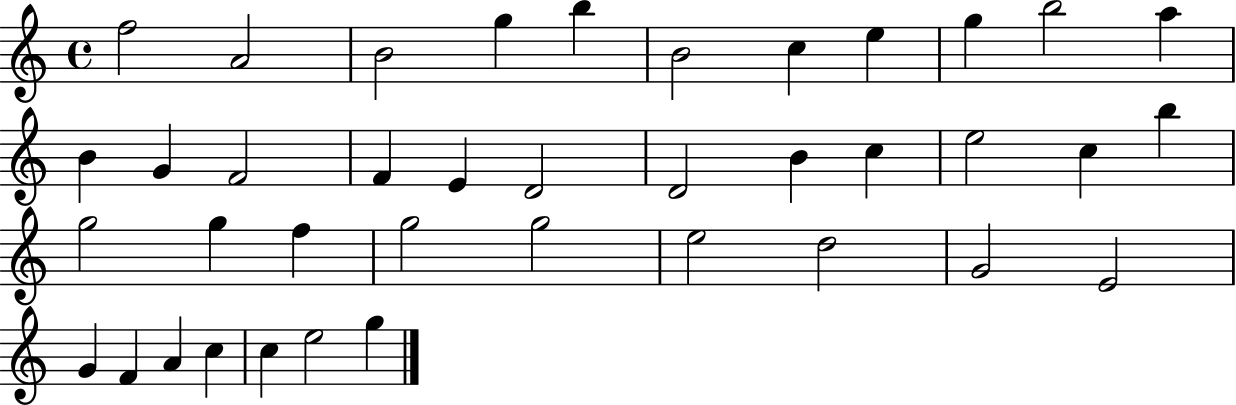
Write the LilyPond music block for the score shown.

{
  \clef treble
  \time 4/4
  \defaultTimeSignature
  \key c \major
  f''2 a'2 | b'2 g''4 b''4 | b'2 c''4 e''4 | g''4 b''2 a''4 | \break b'4 g'4 f'2 | f'4 e'4 d'2 | d'2 b'4 c''4 | e''2 c''4 b''4 | \break g''2 g''4 f''4 | g''2 g''2 | e''2 d''2 | g'2 e'2 | \break g'4 f'4 a'4 c''4 | c''4 e''2 g''4 | \bar "|."
}